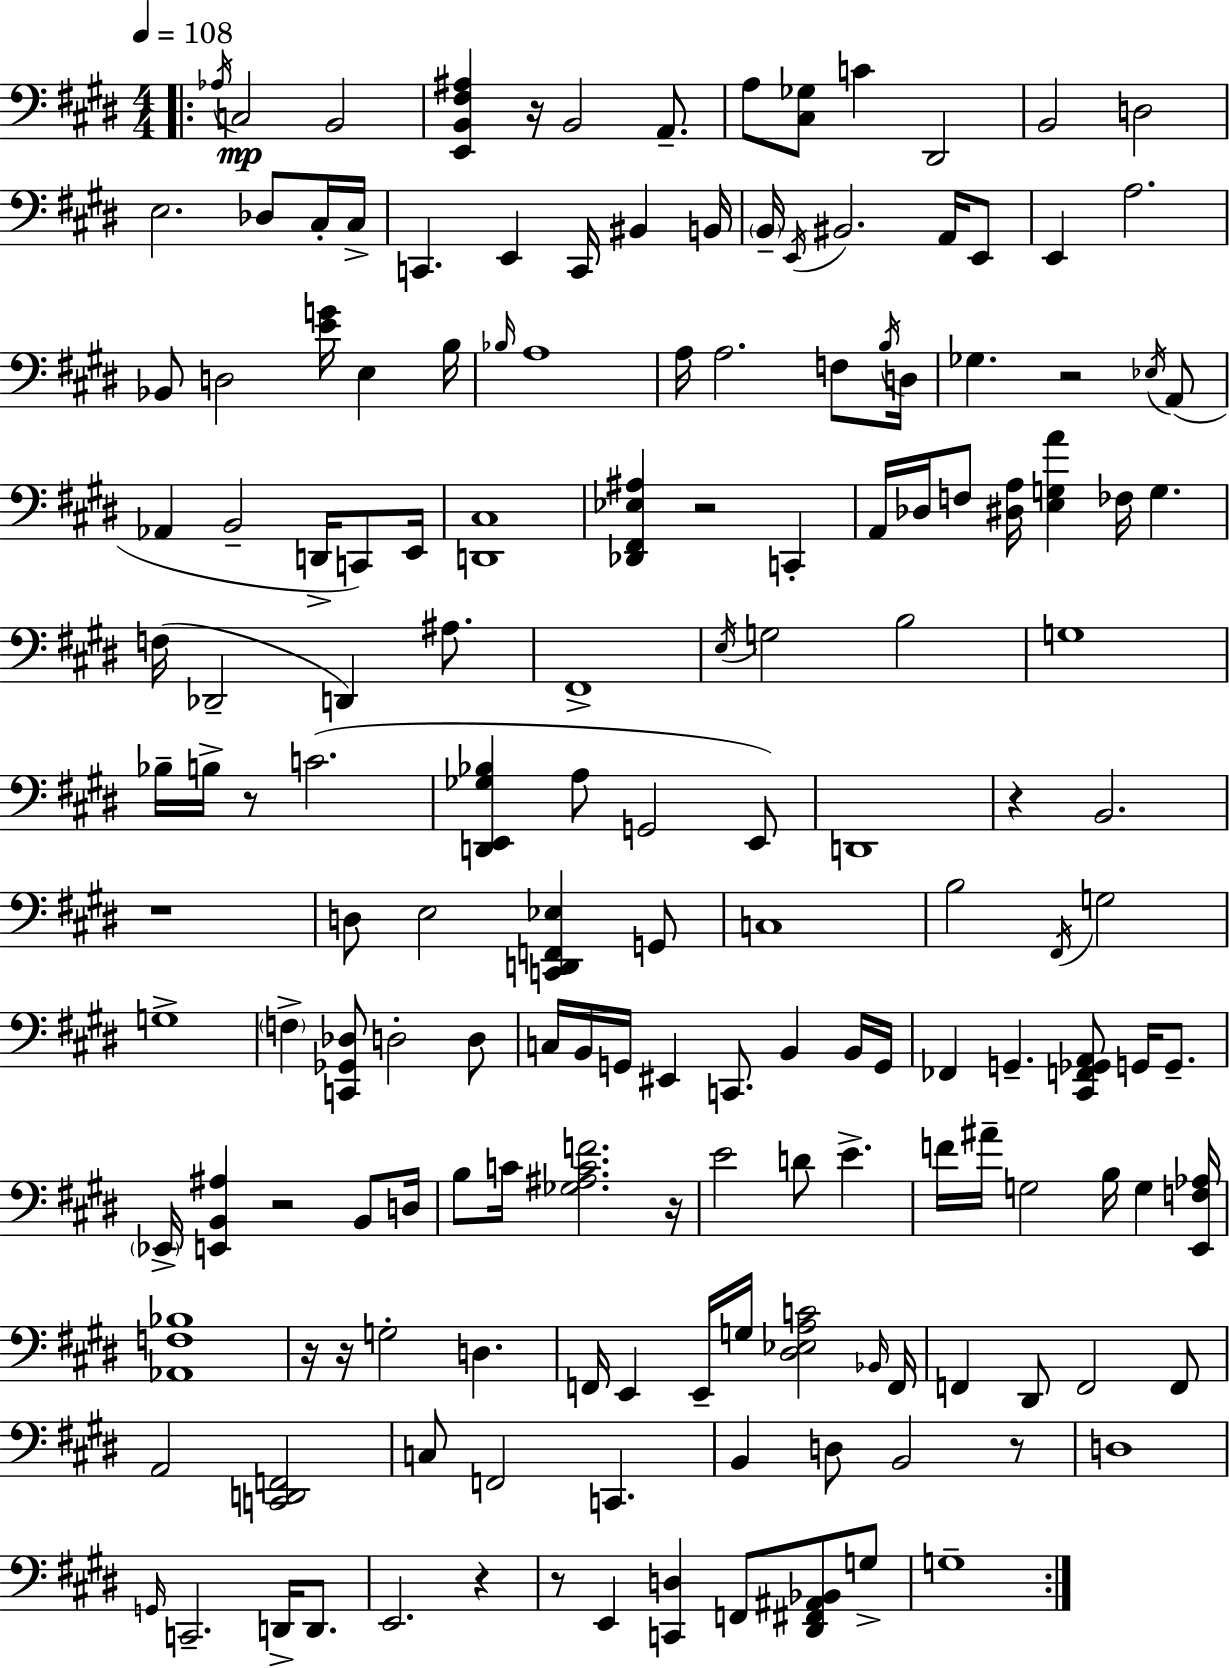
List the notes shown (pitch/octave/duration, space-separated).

{Ab3/s} C3/h B2/h [E2,B2,F#3,A#3]/q R/s B2/h A2/e. A3/e [C#3,Gb3]/e C4/q D#2/h B2/h D3/h E3/h. Db3/e C#3/s C#3/s C2/q. E2/q C2/s B#2/q B2/s B2/s {E2/s} B#2/h. A2/s E2/e E2/q A3/h. Bb2/e D3/h [E4,G4]/s E3/q B3/s {Bb3/s} A3/w A3/s A3/h. F3/e {B3/s} D3/s Gb3/q. R/h {Eb3/s} A2/e Ab2/q B2/h D2/s C2/e E2/s [D2,C#3]/w [Db2,F#2,Eb3,A#3]/q R/h C2/q A2/s Db3/s F3/e [D#3,A3]/s [E3,G3,A4]/q Fb3/s G3/q. F3/s Db2/h D2/q A#3/e. F#2/w {E3/s} G3/h B3/h G3/w Bb3/s B3/s R/e C4/h. [D2,E2,Gb3,Bb3]/q A3/e G2/h E2/e D2/w R/q B2/h. R/w D3/e E3/h [C2,D2,F2,Eb3]/q G2/e C3/w B3/h {F#2/s} G3/h G3/w F3/q [C2,Gb2,Db3]/e D3/h D3/e C3/s B2/s G2/s E#2/q C2/e. B2/q B2/s G2/s Fb2/q G2/q. [C#2,F2,Gb2,A2]/e G2/s G2/e. Eb2/s [E2,B2,A#3]/q R/h B2/e D3/s B3/e C4/s [Gb3,A#3,C4,F4]/h. R/s E4/h D4/e E4/q. F4/s A#4/s G3/h B3/s G3/q [E2,F3,Ab3]/s [Ab2,F3,Bb3]/w R/s R/s G3/h D3/q. F2/s E2/q E2/s G3/s [D#3,Eb3,A3,C4]/h {Bb2/s} F2/s F2/q D#2/e F2/h F2/e A2/h [C2,D2,F2]/h C3/e F2/h C2/q. B2/q D3/e B2/h R/e D3/w {G2/s} C2/h. D2/s D2/e. E2/h. R/q R/e E2/q [C2,D3]/q F2/e [D#2,F#2,A#2,Bb2]/e G3/e G3/w